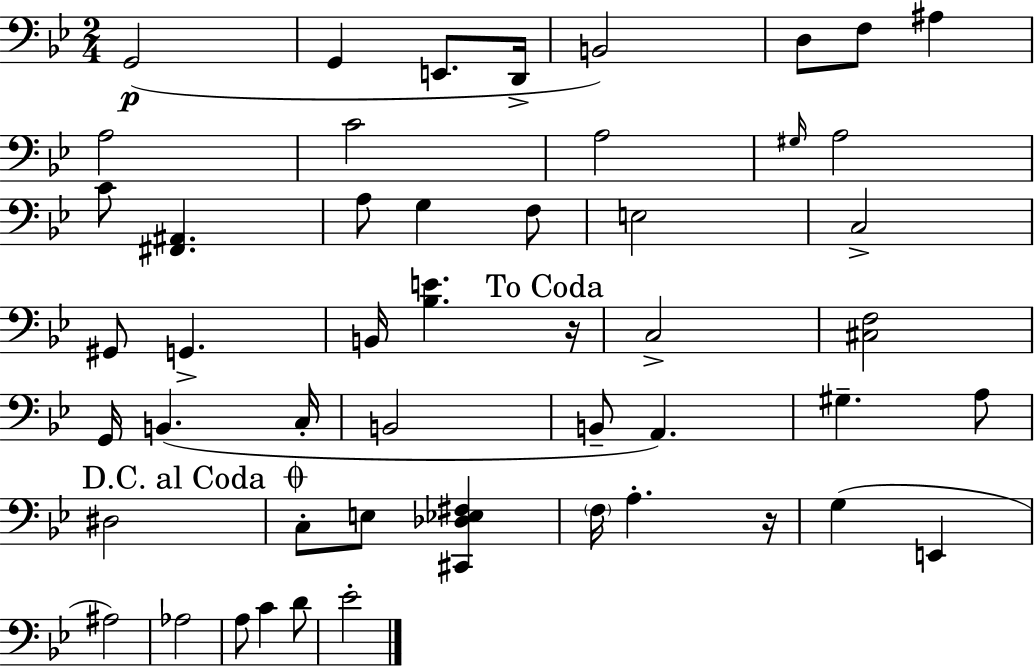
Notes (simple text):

G2/h G2/q E2/e. D2/s B2/h D3/e F3/e A#3/q A3/h C4/h A3/h {G#3/s} A3/h C4/e [F#2,A#2]/q. A3/e G3/q F3/e E3/h C3/h G#2/e G2/q. B2/s [Bb3,E4]/q. R/s C3/h [C#3,F3]/h G2/s B2/q. C3/s B2/h B2/e A2/q. G#3/q. A3/e D#3/h C3/e E3/e [C#2,Db3,Eb3,F#3]/q F3/s A3/q. R/s G3/q E2/q A#3/h Ab3/h A3/e C4/q D4/e Eb4/h